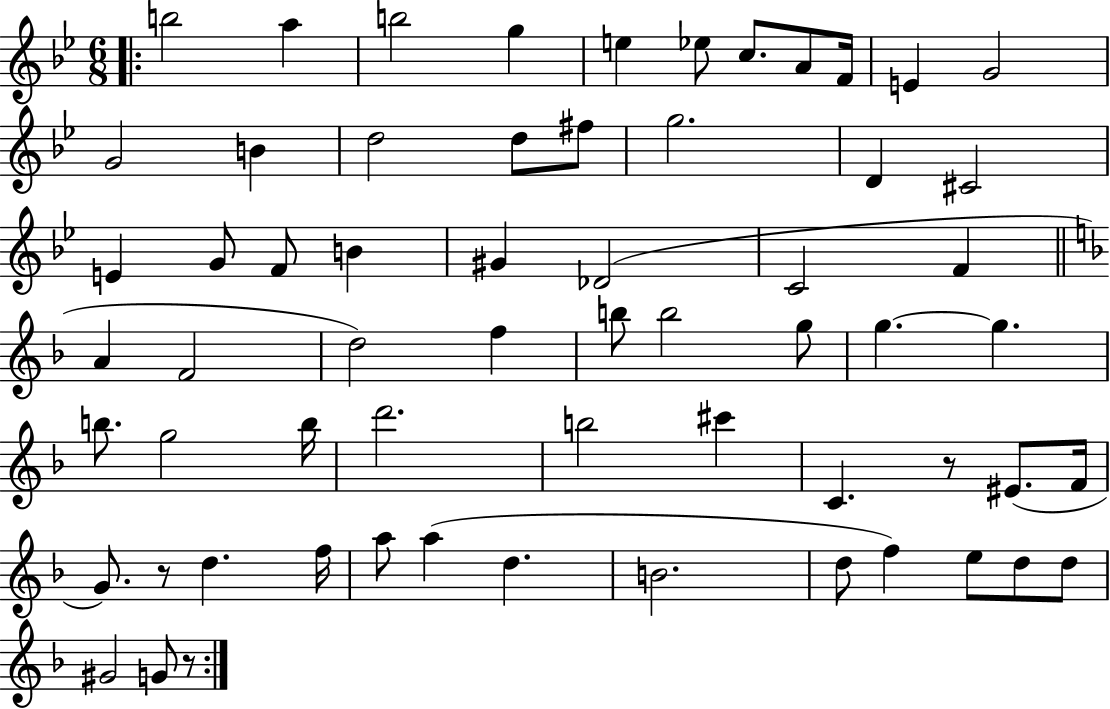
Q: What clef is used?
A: treble